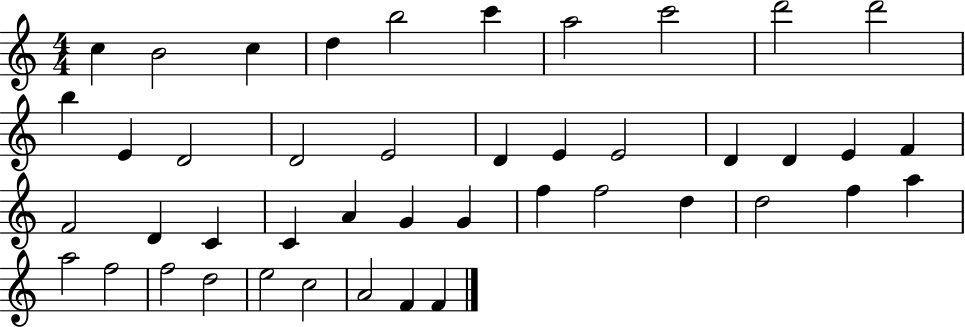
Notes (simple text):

C5/q B4/h C5/q D5/q B5/h C6/q A5/h C6/h D6/h D6/h B5/q E4/q D4/h D4/h E4/h D4/q E4/q E4/h D4/q D4/q E4/q F4/q F4/h D4/q C4/q C4/q A4/q G4/q G4/q F5/q F5/h D5/q D5/h F5/q A5/q A5/h F5/h F5/h D5/h E5/h C5/h A4/h F4/q F4/q